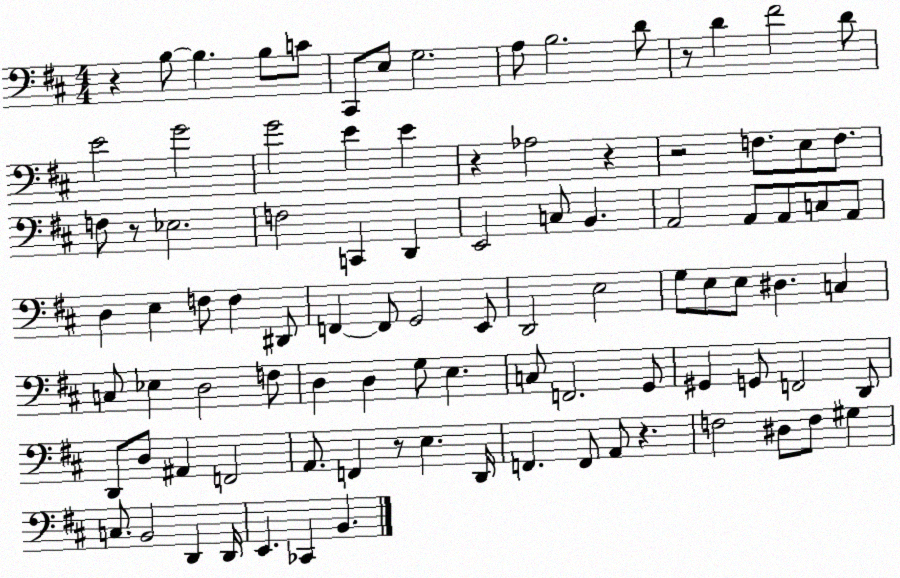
X:1
T:
M:4/4
L:1/8
K:D clef=bass
z2 B,- B,3 B, =C | C,, E, G,6 | A, B,6 D | z D2 F4 D |
E4 G4 | G4 E2 E2 | z2 _A,4 z2 | z4 =F,3/2 E, =F,3/2 |
=F, z _E,6 | =F,4 =C,,2 D,,2 | E,,4 =C, B,,3 | A,,4 A,, A,, =C, A,, |
D,2 E,2 =F, =F,2 ^D,, | =F,,2- =F,, G,,4 E,, | D,,4 E,4 | G, E, E, ^D,3 =C,2 |
=C, _E,2 D,4 =F, | D,2 D,2 G, E,3 | =C, =F,,6 G,, | ^G,,2 =G,, =F,,4 D,, |
D,, D, ^A,,2 =F,,4 | A,,3/2 =F,,2 z E,3 D,,/2 | =F,,3 =F,, A,, z3 | =F,4 ^D, =F, ^G,2 |
=C,3/2 B,,4 D,,2 D,,/2 | E,,3 _C,,2 B,,3 |]